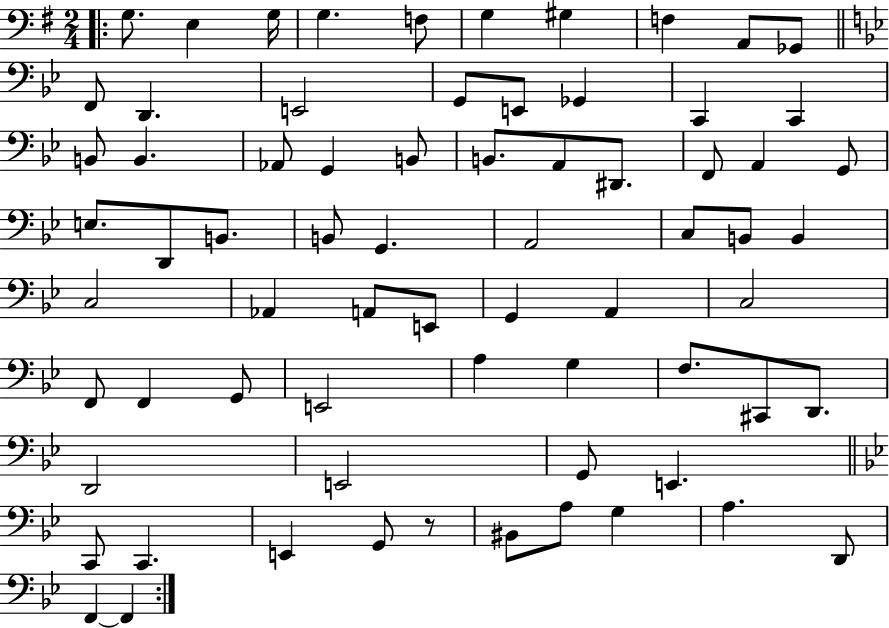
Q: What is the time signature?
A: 2/4